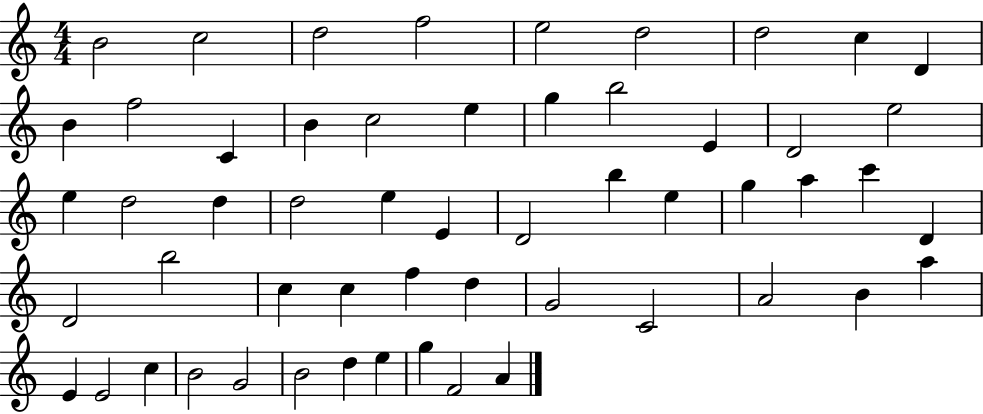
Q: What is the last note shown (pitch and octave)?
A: A4